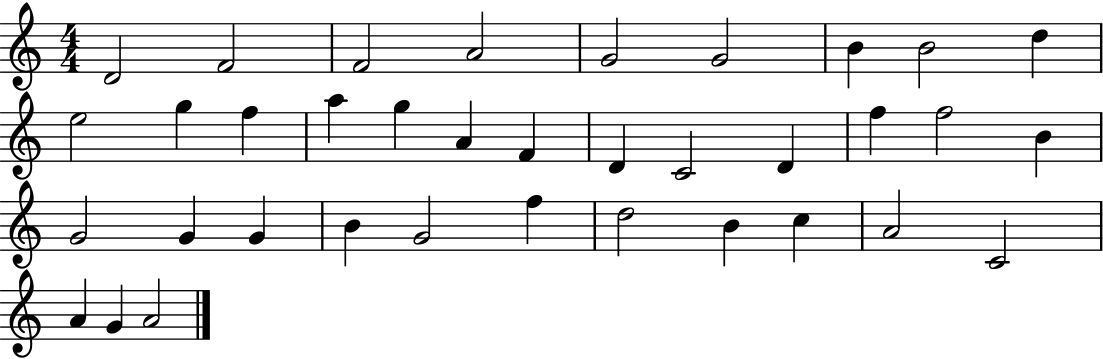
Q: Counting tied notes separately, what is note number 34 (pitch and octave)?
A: A4